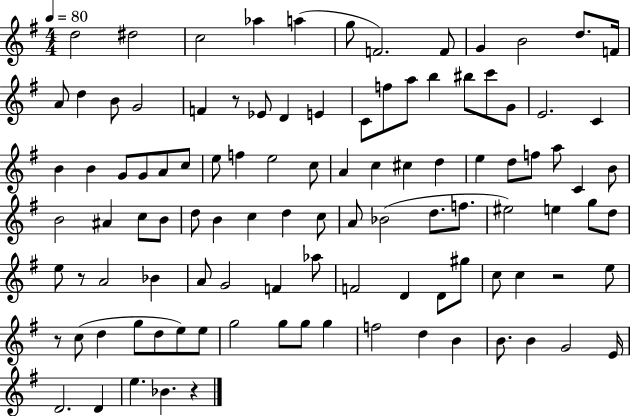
D5/h D#5/h C5/h Ab5/q A5/q G5/e F4/h. F4/e G4/q B4/h D5/e. F4/s A4/e D5/q B4/e G4/h F4/q R/e Eb4/e D4/q E4/q C4/e F5/e A5/e B5/q B#5/e C6/e G4/e E4/h. C4/q B4/q B4/q G4/e G4/e A4/e C5/e E5/e F5/q E5/h C5/e A4/q C5/q C#5/q D5/q E5/q D5/e F5/e A5/e C4/q B4/e B4/h A#4/q C5/e B4/e D5/e B4/q C5/q D5/q C5/e A4/e Bb4/h D5/e. F5/e. E#5/h E5/q G5/e D5/e E5/e R/e A4/h Bb4/q A4/e G4/h F4/q Ab5/e F4/h D4/q D4/e G#5/e C5/e C5/q R/h E5/e R/e C5/e D5/q G5/e D5/e E5/e E5/e G5/h G5/e G5/e G5/q F5/h D5/q B4/q B4/e. B4/q G4/h E4/s D4/h. D4/q E5/q. Bb4/q. R/q